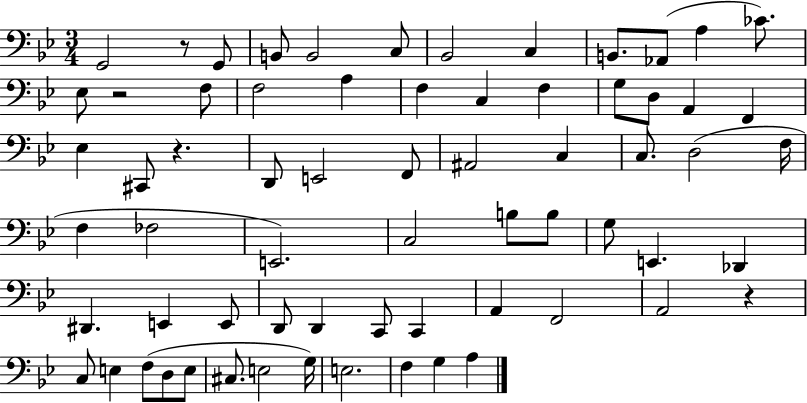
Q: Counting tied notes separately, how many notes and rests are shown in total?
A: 67